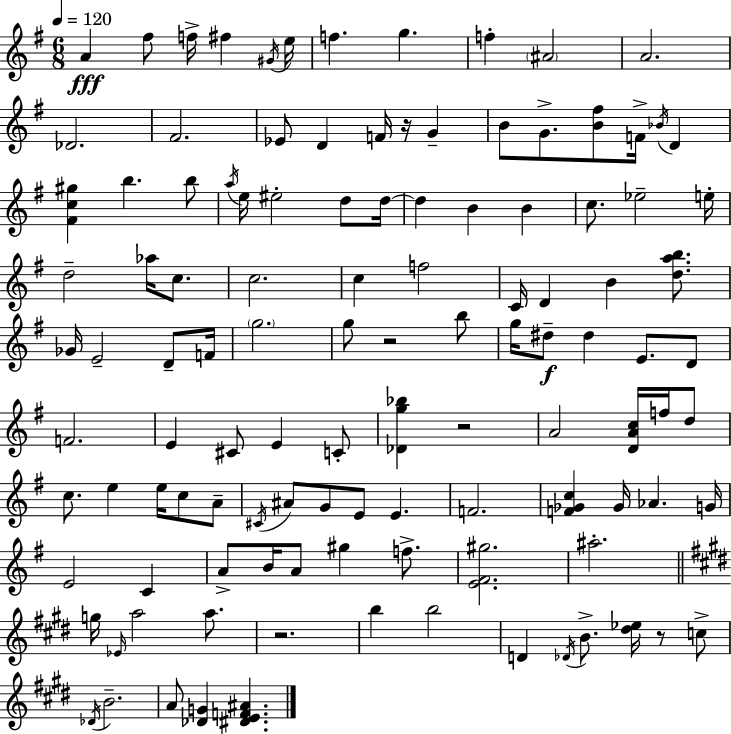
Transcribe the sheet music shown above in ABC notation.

X:1
T:
M:6/8
L:1/8
Q:1/4=120
K:Em
!fff!A2 f !accent!=f/2 ^f2 {/^G/2} e/2 | =f3 g3 | .=f2 ^A4 | A6 |
_D6 | F6 | _E D2 =F/2 z/2 !tenuto!G2 | B !accent!G3/2 [Bf] !accent!=F/2 {/_B/2} D2 |
[Fc^g]2 b3 b | {/a/2} e/2 .^e4 d d/2- | d2 B2 B2 | c3/2 !tenuto!_e4 .=e/2 |
!tenuto!d4 _a/2 c3/2 | c6 | c2 =f4 | C/2 D2 B2 [dab]3/2 |
_G/2 !tenuto!E4 !tenuto!D =F/2 | g6 | g z4 b | g/2 !f!!tenuto!^d ^d2 E3/2 =D |
=F6 | E2 ^C E2 .=C | [_Dg_b]2 z4 | A4 [DAc]/2 =f/2 d |
c3/2 e2 e/2 c !tenuto!A | {/^C/2} ^A G E E3 | =F6 | [=F_Gc]2 _G/2 _A3 =G/2 |
E4 C2 | !accent!A B/2 A ^g2 !accent!=f3/2 | [EF^g]6 | .^a6 ||
K:E
=g/2 {_E/2} a4 a3/2 | z6 | b2 b4 | =D2 {/_D/2} !accent!B3/2 [^d_e]/2 z !accent!=c |
{/_D/2} !tenuto!B6 | A [_D=G]2 [^DE=F^A]3 |]